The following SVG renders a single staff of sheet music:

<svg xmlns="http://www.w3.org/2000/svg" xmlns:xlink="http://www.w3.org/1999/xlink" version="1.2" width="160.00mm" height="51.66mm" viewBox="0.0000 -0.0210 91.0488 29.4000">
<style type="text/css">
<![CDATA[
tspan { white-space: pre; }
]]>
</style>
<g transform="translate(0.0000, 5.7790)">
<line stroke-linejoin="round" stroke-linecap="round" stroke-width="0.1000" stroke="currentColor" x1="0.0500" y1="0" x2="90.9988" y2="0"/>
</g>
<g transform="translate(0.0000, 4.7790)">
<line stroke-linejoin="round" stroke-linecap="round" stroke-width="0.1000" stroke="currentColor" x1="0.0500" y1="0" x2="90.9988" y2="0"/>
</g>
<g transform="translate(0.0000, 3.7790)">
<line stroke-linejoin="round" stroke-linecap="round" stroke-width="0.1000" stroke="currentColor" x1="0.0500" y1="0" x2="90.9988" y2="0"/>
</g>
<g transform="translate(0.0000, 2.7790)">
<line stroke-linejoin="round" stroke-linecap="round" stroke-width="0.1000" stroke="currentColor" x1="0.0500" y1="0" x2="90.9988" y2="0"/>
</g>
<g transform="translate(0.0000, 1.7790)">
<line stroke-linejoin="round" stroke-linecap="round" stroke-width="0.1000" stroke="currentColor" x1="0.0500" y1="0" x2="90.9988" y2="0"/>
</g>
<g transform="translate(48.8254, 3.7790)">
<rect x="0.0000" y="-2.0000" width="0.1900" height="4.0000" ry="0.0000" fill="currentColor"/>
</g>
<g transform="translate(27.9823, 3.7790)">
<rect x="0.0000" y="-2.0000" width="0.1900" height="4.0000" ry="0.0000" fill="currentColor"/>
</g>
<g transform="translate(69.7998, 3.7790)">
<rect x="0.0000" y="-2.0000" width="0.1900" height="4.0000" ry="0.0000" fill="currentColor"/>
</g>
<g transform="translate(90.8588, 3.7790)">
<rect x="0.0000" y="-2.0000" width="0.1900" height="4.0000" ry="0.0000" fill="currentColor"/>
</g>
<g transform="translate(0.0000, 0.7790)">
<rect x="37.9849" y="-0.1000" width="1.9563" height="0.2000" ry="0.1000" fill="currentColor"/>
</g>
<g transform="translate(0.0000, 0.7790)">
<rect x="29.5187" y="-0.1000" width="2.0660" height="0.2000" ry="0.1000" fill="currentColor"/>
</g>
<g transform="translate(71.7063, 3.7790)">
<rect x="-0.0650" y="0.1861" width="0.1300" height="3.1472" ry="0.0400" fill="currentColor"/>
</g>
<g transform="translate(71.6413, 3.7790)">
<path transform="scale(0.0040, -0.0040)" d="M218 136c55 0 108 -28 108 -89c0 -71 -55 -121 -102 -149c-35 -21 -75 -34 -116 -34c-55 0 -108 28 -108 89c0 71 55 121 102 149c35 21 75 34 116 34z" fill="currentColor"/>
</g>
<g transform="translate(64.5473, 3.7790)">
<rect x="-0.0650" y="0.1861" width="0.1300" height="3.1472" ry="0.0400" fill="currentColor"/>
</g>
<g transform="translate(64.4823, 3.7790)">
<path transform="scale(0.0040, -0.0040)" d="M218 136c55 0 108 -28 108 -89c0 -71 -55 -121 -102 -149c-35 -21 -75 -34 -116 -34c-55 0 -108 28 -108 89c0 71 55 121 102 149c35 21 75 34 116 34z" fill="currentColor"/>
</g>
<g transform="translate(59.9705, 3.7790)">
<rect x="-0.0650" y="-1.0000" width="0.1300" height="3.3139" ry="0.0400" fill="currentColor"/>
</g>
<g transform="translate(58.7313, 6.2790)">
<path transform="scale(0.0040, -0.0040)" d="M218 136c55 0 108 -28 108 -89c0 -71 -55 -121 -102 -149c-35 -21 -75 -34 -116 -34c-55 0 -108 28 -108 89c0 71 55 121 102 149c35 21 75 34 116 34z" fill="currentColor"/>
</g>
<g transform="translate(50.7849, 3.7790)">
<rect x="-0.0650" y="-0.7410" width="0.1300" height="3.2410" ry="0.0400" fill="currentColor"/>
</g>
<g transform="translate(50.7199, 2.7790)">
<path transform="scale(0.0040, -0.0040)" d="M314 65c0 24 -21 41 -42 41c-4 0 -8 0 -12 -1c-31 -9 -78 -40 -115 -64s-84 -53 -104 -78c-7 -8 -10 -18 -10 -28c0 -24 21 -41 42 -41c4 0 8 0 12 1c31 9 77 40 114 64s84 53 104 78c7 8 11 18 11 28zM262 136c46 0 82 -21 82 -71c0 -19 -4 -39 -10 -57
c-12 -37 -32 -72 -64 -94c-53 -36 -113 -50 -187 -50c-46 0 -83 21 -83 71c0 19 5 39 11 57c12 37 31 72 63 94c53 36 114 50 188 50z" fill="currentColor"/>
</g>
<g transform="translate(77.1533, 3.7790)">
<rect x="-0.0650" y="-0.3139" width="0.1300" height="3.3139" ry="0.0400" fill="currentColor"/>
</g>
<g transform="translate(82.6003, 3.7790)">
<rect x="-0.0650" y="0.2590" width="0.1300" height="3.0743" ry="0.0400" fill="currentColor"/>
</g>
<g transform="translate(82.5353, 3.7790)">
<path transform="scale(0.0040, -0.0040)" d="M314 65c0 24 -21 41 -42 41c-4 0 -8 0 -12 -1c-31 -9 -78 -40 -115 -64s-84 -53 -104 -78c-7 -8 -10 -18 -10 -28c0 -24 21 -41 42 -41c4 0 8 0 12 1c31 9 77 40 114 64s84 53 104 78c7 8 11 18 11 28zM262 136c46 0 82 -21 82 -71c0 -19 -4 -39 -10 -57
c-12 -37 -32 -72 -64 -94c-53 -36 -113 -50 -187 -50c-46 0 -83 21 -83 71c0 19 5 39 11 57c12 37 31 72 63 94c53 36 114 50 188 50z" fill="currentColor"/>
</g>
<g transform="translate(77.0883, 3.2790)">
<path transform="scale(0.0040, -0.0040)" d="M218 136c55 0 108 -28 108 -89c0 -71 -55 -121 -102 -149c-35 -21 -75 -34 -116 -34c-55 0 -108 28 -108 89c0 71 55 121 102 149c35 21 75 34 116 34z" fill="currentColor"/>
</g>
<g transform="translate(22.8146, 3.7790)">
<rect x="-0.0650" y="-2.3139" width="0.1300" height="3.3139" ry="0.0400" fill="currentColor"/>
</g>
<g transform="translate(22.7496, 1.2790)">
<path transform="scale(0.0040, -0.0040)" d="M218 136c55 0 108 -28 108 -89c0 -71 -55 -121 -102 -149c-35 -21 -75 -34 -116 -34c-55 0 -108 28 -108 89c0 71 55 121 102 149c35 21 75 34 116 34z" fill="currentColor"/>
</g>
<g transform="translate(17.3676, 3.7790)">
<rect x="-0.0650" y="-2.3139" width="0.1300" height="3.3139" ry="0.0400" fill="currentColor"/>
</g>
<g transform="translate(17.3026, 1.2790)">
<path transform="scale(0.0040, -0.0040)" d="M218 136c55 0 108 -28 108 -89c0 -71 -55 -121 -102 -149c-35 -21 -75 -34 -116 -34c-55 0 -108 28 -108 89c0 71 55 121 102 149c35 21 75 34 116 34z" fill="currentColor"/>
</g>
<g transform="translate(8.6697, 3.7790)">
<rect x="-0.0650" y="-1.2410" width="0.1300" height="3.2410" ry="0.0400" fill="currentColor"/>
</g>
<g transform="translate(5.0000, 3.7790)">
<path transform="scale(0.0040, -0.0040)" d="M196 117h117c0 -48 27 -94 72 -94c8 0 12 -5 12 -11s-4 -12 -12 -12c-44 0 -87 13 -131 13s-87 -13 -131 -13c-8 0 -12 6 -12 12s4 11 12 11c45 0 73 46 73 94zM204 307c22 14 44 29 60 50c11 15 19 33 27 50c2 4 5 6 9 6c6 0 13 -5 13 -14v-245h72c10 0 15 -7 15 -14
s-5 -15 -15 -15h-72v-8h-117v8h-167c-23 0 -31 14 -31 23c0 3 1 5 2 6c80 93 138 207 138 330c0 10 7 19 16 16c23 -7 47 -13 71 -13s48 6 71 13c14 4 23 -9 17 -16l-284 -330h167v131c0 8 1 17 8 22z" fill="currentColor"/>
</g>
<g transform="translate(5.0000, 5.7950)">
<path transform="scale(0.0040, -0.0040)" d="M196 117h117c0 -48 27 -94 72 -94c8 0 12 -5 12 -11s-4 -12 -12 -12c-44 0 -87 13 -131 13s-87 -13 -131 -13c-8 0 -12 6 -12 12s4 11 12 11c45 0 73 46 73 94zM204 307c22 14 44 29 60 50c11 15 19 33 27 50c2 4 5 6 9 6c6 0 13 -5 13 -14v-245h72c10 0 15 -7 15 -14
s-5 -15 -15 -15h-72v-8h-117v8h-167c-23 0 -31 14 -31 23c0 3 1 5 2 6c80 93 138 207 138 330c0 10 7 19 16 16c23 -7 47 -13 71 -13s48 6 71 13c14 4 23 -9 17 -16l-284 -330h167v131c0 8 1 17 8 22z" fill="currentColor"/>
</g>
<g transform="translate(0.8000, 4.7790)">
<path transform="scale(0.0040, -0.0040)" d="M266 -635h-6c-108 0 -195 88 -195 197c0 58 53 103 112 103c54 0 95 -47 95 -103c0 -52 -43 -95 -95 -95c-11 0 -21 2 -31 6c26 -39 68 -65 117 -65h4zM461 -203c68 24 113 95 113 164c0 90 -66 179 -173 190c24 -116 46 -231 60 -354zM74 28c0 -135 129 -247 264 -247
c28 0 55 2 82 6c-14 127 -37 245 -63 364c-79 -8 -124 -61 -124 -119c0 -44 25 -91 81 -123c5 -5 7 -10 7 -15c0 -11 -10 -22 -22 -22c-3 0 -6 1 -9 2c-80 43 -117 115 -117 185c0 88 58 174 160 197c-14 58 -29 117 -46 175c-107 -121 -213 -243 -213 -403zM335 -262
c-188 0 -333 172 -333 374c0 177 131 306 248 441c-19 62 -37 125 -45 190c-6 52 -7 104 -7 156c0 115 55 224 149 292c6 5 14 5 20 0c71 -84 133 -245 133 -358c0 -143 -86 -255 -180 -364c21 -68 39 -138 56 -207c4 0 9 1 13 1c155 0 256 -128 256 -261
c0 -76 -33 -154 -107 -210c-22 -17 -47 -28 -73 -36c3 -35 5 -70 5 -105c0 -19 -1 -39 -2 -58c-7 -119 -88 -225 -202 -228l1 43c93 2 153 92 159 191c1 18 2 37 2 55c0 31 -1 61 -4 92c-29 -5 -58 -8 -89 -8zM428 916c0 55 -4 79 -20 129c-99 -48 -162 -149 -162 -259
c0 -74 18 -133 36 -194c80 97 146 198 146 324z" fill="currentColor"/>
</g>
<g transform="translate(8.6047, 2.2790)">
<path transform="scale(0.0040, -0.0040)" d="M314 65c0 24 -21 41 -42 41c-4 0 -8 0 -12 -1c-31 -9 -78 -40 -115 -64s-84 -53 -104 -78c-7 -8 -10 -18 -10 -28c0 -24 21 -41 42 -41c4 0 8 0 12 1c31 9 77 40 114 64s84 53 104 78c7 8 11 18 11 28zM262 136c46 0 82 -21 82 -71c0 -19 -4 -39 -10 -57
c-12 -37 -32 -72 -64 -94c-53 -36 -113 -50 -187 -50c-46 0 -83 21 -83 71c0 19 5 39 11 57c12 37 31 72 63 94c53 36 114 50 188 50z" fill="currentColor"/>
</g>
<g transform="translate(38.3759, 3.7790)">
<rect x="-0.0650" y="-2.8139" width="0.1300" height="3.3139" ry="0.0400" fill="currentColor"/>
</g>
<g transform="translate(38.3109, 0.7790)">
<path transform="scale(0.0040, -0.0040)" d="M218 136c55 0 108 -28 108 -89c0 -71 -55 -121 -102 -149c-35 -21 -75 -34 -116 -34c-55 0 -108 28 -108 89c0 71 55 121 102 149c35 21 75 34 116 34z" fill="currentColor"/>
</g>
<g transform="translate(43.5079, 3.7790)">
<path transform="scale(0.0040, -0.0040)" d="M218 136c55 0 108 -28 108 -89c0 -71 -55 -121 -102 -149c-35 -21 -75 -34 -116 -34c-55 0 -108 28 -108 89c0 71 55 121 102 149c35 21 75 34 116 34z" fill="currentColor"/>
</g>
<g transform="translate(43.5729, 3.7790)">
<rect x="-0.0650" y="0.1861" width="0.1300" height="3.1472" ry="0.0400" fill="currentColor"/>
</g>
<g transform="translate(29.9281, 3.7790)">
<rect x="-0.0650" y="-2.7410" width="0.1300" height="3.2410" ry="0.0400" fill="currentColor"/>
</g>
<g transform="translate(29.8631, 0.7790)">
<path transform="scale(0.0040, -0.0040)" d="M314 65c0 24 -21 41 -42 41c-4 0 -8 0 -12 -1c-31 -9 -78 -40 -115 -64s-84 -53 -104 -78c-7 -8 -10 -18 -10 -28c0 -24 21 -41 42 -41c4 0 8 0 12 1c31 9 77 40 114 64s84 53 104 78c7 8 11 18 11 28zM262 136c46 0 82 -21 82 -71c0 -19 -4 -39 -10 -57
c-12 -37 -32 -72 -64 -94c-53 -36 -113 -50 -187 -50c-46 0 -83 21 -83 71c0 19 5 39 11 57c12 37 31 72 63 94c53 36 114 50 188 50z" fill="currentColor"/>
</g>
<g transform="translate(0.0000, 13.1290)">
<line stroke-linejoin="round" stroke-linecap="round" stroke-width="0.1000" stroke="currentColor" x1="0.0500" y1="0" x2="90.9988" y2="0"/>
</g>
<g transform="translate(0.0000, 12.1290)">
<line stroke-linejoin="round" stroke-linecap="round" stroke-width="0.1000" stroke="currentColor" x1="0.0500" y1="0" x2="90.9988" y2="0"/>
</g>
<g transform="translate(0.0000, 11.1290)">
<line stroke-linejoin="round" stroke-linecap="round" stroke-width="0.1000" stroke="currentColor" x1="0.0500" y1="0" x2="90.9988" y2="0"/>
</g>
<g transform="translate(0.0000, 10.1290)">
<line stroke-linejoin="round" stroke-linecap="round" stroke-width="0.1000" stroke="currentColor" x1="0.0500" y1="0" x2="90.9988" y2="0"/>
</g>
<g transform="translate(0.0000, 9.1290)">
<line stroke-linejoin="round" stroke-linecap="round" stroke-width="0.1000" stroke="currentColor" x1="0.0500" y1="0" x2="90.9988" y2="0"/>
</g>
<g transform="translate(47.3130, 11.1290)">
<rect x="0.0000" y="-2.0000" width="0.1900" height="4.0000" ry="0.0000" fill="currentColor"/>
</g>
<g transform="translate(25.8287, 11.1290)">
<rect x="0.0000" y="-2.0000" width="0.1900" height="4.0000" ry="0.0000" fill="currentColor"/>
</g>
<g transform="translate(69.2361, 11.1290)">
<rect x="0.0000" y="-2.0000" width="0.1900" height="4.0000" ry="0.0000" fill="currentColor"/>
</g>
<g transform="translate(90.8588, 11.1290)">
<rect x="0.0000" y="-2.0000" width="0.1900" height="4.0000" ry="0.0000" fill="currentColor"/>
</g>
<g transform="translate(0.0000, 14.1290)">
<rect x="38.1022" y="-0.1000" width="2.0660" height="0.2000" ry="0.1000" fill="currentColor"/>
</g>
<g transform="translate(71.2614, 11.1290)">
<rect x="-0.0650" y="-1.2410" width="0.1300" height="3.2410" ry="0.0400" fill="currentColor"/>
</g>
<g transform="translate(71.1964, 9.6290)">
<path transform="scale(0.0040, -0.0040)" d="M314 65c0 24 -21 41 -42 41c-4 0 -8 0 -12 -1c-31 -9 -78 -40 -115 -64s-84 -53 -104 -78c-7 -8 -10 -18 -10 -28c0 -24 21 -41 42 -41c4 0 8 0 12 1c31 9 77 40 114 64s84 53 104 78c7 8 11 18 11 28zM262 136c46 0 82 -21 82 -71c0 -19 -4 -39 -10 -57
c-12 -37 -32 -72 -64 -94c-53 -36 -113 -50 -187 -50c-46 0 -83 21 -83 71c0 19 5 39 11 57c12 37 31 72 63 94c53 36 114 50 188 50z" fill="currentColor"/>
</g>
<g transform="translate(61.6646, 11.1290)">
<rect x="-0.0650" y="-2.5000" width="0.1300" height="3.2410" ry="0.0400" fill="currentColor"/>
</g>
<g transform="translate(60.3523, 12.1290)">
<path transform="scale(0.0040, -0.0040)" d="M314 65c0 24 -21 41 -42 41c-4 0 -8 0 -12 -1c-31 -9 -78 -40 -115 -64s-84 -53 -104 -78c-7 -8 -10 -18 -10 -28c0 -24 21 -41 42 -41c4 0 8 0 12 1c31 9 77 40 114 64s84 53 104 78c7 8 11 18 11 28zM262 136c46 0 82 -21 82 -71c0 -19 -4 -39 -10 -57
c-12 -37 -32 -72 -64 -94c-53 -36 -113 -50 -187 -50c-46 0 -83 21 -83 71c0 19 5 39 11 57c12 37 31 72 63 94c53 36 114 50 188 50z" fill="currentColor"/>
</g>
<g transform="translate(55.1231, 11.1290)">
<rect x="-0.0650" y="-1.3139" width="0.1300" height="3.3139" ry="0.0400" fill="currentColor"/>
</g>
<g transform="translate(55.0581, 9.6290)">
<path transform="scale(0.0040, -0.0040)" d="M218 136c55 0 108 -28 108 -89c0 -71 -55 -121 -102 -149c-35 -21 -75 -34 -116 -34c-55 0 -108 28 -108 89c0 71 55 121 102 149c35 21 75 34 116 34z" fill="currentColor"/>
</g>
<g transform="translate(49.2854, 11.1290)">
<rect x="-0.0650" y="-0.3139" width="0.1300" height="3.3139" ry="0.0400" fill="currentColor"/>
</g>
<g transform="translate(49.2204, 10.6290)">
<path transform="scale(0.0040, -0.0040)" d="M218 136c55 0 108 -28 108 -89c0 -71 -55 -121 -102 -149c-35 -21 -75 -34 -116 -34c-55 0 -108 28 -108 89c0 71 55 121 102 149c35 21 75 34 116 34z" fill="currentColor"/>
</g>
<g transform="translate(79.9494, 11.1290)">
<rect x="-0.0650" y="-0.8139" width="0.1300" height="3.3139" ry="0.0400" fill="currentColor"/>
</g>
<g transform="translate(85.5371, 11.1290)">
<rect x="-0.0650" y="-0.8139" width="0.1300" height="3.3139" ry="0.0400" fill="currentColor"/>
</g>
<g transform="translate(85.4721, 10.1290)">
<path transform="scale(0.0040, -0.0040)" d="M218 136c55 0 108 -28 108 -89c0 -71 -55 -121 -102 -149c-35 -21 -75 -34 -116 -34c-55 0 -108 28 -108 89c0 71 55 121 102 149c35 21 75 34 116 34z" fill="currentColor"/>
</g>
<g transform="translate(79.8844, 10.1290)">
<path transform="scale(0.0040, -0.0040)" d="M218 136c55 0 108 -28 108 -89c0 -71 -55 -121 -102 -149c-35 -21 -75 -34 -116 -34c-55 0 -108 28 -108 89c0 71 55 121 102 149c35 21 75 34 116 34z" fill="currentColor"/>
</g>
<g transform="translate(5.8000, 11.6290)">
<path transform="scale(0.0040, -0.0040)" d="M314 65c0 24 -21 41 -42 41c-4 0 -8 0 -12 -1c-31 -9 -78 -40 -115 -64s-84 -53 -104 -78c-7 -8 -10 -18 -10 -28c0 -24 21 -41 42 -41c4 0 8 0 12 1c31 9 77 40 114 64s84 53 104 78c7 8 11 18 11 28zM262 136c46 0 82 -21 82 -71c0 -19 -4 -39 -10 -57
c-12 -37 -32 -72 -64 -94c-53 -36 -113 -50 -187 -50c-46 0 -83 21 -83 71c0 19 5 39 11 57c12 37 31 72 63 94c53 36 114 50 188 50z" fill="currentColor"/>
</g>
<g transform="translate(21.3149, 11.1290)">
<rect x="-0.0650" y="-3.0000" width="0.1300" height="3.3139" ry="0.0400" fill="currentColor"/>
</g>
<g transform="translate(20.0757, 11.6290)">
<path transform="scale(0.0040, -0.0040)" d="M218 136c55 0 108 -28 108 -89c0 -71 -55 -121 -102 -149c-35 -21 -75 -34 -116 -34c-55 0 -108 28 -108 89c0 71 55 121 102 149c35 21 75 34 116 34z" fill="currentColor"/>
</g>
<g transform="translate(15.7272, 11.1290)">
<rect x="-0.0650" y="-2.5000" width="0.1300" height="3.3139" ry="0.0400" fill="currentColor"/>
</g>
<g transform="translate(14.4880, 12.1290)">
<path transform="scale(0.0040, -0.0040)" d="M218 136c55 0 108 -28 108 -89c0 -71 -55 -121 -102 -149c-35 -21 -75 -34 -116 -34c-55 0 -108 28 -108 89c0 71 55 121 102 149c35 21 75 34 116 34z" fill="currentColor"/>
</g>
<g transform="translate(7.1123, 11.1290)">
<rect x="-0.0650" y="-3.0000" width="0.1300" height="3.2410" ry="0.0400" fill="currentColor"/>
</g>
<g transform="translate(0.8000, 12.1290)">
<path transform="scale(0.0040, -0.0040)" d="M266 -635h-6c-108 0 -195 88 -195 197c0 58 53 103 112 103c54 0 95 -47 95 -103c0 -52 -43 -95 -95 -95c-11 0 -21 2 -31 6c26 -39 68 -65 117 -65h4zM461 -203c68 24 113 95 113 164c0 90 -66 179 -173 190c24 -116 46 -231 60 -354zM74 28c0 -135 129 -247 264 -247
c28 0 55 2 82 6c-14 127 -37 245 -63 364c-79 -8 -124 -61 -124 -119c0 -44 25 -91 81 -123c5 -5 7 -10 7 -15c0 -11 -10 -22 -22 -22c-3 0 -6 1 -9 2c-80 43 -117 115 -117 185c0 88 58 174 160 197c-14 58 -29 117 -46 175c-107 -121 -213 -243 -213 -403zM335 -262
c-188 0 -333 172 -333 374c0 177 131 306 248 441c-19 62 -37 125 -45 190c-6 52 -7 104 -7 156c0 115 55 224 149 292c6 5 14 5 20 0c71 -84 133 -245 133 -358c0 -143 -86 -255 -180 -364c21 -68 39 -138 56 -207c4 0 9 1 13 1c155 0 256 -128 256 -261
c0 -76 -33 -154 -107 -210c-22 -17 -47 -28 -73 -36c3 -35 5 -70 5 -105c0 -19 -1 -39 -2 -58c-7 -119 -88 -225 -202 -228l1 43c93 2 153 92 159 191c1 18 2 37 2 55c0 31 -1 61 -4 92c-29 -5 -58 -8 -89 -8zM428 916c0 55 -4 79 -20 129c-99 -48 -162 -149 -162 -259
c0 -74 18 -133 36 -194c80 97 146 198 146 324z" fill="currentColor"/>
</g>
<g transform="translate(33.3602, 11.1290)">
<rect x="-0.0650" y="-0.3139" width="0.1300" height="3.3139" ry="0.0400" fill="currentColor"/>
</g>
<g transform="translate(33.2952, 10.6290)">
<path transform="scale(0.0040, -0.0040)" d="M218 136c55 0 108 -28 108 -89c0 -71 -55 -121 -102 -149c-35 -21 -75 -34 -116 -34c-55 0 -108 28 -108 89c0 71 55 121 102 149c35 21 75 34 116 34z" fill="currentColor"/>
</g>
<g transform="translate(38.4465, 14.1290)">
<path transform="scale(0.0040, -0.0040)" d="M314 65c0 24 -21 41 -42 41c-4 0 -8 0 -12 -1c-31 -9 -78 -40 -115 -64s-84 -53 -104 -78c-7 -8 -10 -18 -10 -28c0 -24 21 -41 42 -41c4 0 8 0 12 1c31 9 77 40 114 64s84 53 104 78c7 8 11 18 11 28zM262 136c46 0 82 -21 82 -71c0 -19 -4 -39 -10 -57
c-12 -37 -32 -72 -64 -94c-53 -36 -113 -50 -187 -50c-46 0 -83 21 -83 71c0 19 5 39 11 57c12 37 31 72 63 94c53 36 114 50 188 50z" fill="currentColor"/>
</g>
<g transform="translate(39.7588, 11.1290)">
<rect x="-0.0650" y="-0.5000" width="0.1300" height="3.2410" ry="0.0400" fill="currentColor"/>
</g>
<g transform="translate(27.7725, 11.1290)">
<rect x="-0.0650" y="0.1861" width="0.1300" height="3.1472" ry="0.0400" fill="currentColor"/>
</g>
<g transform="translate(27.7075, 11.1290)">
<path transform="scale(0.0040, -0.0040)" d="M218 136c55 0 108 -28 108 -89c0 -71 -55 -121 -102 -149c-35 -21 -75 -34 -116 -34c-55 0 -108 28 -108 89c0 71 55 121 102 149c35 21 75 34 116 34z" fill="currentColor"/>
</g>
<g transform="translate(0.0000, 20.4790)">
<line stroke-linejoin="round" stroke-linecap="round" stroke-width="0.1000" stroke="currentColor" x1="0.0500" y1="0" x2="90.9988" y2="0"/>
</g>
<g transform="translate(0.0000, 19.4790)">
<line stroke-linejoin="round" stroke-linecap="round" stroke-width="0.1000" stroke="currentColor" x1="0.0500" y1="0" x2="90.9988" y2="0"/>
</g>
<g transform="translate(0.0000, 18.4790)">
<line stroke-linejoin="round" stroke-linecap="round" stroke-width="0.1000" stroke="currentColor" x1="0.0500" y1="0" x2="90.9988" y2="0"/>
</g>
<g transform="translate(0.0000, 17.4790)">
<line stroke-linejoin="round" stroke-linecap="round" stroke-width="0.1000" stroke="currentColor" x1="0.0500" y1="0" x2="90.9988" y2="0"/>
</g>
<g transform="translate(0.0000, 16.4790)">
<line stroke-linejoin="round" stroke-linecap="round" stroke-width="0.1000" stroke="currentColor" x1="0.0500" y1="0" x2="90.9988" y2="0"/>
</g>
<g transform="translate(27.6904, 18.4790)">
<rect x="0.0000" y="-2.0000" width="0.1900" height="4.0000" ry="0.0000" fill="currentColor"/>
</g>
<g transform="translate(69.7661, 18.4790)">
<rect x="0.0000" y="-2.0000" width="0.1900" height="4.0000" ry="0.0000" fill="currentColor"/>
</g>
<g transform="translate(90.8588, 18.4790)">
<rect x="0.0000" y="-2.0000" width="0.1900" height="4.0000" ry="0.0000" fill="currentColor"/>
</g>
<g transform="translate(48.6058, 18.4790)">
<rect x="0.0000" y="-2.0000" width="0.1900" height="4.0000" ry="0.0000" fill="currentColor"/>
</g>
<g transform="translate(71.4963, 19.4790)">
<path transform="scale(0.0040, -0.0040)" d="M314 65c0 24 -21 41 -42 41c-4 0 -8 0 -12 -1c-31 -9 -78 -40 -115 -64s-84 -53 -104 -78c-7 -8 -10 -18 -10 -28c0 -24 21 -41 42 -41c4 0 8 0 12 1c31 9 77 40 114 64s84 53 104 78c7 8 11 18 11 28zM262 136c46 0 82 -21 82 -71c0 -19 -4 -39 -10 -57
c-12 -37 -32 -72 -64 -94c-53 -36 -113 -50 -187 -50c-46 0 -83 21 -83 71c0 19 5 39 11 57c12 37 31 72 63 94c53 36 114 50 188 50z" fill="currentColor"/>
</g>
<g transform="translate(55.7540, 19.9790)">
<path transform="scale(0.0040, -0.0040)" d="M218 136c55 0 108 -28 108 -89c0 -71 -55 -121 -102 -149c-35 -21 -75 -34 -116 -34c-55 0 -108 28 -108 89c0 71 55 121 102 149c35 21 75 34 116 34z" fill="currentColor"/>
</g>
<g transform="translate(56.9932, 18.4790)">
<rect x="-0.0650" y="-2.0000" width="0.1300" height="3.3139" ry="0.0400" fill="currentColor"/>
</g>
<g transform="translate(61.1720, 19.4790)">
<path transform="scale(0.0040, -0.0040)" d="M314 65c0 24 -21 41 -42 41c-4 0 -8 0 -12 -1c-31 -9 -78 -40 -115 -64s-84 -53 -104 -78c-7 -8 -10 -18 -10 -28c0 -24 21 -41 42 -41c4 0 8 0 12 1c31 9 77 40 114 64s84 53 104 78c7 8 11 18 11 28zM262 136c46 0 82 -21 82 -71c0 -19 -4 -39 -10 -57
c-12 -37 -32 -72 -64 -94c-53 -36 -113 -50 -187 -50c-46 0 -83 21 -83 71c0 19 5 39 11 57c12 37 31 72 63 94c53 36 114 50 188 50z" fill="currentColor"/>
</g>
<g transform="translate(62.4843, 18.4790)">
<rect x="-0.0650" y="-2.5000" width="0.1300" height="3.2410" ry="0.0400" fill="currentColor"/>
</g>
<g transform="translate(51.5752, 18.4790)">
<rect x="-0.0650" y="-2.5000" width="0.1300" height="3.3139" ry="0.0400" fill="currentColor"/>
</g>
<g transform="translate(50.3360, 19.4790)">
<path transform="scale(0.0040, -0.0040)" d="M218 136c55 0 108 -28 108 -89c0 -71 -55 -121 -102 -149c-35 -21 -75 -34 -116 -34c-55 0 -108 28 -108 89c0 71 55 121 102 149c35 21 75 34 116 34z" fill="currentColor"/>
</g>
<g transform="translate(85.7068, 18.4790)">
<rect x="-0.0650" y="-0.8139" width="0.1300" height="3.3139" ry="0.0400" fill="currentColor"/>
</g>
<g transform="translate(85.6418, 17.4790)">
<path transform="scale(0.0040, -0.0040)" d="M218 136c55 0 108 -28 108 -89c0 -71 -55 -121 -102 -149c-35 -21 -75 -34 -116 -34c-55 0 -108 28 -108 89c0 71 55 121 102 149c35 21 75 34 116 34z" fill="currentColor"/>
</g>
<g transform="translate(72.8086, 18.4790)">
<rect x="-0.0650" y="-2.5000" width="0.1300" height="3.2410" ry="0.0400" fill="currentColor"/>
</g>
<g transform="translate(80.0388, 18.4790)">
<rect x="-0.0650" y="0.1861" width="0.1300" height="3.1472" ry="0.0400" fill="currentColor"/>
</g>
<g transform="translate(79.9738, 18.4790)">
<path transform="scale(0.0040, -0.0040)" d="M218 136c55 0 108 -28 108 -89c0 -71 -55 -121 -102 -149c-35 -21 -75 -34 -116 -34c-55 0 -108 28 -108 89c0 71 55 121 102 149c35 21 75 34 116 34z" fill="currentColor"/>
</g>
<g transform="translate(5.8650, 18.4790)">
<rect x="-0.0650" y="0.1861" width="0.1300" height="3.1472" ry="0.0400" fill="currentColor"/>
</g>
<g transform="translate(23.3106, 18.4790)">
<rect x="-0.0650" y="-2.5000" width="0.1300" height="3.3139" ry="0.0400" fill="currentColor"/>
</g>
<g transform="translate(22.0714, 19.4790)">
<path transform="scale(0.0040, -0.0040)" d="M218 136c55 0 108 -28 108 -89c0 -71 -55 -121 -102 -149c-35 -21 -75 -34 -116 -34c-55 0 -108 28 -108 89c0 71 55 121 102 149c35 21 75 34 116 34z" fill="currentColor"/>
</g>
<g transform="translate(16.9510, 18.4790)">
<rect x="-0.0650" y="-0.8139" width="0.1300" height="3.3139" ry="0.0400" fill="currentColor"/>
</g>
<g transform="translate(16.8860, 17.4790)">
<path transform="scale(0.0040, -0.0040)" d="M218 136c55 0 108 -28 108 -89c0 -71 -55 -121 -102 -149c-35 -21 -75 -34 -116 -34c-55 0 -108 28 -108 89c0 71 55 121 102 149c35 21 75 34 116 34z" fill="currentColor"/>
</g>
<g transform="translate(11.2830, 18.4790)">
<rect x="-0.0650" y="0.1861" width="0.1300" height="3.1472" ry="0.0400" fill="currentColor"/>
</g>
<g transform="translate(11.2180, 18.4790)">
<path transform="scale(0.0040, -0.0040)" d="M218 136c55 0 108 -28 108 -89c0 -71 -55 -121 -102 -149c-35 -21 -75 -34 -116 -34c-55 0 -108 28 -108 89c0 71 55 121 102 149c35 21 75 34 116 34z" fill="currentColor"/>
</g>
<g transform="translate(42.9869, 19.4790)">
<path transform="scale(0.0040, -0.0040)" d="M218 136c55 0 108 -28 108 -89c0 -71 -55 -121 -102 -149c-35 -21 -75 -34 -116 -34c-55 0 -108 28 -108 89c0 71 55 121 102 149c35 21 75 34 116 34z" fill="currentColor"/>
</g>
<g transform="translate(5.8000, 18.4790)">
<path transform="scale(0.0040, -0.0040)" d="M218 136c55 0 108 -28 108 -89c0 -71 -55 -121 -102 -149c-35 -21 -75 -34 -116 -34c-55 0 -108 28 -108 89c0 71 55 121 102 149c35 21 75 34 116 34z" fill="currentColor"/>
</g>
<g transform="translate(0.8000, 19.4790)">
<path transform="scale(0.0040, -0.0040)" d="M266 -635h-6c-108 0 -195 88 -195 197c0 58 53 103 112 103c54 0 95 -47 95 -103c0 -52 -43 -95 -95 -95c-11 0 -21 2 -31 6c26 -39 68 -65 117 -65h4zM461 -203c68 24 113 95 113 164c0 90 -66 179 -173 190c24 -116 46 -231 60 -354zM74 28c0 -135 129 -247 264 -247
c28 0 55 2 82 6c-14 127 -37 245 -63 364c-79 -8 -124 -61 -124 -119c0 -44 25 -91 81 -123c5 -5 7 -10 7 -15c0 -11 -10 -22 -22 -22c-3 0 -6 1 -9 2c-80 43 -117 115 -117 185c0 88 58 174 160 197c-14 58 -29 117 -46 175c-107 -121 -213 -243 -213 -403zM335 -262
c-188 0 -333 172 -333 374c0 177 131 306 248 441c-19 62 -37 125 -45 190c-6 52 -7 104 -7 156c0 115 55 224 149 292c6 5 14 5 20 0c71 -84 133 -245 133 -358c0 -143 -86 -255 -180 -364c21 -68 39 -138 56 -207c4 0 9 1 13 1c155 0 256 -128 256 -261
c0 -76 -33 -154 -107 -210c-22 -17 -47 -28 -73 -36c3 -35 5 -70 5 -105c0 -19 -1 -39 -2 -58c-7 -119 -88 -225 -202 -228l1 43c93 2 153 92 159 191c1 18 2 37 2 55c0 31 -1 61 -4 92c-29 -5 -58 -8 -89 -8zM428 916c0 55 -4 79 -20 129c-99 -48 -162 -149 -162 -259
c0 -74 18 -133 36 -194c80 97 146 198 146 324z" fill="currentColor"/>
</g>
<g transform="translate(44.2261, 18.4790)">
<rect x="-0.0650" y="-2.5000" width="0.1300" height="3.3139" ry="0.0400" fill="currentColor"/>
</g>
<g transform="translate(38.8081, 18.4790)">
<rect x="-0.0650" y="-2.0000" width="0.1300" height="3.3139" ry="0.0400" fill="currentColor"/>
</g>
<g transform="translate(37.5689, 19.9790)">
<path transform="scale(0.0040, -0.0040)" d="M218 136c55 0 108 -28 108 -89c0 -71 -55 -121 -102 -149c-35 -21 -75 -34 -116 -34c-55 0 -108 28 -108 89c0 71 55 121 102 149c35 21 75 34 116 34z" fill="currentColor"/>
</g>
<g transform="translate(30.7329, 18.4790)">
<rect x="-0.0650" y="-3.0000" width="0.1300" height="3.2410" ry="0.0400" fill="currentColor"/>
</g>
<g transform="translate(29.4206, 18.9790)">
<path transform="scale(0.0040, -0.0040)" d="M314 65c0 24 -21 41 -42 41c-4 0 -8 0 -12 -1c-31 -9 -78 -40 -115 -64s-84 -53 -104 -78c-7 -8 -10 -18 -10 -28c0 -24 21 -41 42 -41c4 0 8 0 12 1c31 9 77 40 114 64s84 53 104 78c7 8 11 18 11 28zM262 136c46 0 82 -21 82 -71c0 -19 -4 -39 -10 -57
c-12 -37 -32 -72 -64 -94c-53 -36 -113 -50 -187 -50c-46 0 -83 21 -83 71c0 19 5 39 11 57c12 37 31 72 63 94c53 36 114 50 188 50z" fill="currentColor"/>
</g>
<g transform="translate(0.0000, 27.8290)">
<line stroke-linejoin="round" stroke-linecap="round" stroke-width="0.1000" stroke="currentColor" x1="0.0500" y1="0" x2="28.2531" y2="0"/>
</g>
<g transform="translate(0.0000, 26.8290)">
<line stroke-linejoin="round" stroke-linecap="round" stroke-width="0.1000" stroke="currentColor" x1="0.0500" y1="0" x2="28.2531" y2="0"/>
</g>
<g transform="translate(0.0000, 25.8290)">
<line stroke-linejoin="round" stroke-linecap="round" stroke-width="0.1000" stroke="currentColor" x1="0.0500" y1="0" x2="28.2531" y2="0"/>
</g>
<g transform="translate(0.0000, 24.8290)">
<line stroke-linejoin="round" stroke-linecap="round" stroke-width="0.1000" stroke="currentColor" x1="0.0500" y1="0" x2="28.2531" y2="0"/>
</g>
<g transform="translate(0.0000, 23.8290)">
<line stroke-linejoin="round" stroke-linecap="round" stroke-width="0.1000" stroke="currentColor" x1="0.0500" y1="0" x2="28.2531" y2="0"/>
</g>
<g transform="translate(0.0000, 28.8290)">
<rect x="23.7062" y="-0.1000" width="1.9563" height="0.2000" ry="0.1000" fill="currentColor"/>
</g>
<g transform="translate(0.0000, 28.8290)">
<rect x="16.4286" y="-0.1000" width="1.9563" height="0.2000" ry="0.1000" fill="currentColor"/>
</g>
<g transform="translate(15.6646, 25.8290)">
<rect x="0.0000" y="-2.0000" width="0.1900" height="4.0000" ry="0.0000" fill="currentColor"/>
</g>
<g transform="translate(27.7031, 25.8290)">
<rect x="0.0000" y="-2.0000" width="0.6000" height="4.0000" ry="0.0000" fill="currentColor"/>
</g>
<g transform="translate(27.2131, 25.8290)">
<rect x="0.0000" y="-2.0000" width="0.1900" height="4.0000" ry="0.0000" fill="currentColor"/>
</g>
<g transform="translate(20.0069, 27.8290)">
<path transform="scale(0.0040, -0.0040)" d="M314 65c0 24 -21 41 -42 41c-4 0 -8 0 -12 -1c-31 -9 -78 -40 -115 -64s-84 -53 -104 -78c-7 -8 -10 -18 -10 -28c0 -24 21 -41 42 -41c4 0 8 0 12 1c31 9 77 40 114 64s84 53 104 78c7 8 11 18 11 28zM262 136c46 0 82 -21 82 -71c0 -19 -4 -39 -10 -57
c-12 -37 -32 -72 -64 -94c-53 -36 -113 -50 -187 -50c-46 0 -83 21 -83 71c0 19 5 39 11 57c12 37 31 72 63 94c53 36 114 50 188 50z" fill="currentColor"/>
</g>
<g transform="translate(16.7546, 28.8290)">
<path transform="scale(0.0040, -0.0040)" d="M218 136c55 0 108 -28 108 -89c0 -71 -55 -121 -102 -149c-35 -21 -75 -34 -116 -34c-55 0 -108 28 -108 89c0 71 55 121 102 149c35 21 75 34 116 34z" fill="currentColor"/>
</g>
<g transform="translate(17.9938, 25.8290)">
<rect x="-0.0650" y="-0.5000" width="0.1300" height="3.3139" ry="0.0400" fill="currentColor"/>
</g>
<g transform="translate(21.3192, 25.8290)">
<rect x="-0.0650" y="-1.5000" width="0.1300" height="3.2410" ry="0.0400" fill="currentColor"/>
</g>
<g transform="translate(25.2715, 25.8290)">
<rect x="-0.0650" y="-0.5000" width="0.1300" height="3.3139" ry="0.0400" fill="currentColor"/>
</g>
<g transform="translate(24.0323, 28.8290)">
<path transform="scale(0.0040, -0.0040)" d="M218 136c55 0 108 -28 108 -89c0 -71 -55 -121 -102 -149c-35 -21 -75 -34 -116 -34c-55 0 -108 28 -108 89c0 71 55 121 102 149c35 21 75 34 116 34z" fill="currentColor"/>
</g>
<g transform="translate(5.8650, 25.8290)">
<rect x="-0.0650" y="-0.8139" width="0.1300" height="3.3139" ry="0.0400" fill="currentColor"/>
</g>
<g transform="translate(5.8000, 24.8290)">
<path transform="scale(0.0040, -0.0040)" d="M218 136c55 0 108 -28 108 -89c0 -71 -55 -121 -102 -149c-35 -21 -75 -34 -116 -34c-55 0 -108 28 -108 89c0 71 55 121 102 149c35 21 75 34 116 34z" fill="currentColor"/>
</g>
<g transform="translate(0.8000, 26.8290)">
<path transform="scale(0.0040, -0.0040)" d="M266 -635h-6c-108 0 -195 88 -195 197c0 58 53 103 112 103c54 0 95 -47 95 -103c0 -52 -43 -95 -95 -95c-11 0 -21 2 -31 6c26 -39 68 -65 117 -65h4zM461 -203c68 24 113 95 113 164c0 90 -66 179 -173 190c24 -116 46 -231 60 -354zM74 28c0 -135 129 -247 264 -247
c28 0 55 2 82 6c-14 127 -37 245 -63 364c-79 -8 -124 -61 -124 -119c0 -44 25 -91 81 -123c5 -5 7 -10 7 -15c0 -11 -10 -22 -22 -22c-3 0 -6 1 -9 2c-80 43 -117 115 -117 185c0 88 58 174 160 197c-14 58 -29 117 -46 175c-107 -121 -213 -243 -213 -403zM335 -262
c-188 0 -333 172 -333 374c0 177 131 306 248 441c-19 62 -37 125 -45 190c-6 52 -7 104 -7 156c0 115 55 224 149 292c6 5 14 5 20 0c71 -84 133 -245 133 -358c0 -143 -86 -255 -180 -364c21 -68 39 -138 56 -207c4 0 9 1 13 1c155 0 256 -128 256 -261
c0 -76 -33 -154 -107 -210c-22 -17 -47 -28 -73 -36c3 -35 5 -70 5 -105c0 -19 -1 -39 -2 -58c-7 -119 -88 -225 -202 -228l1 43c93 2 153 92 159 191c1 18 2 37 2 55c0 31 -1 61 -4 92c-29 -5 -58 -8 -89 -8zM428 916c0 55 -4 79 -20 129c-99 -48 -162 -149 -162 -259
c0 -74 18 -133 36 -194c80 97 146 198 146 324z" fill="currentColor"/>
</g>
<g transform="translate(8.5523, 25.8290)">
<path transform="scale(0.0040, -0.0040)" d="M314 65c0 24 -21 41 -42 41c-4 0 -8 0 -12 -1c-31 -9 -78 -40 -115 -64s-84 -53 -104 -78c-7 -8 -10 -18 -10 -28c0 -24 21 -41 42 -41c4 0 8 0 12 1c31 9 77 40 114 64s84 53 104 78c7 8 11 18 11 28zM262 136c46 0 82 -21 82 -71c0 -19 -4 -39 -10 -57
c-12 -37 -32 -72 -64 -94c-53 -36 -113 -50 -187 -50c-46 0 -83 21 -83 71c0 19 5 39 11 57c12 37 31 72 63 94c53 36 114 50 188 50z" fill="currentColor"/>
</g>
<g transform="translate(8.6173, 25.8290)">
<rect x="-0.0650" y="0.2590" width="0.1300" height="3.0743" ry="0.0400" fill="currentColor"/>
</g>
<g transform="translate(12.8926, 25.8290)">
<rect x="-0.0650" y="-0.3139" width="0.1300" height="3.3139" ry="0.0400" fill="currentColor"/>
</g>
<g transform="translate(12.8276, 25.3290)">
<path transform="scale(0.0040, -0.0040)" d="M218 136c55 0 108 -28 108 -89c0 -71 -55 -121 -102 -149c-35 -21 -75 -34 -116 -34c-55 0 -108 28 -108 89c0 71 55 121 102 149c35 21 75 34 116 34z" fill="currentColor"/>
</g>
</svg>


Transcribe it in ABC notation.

X:1
T:
M:4/4
L:1/8
K:C
e4 g2 g2 | a4 a2 B2 | d4 D2 B2 | B2 c2 B4 |
A4 G2 A2 | B2 c2 C4 | c2 e2 G4 | e4 d2 d2 |
B2 B2 d2 G2 | A4 F2 G2 | G2 F2 G4 | G4 B2 d2 |
d2 B4 c2 | C2 E4 C2 |]